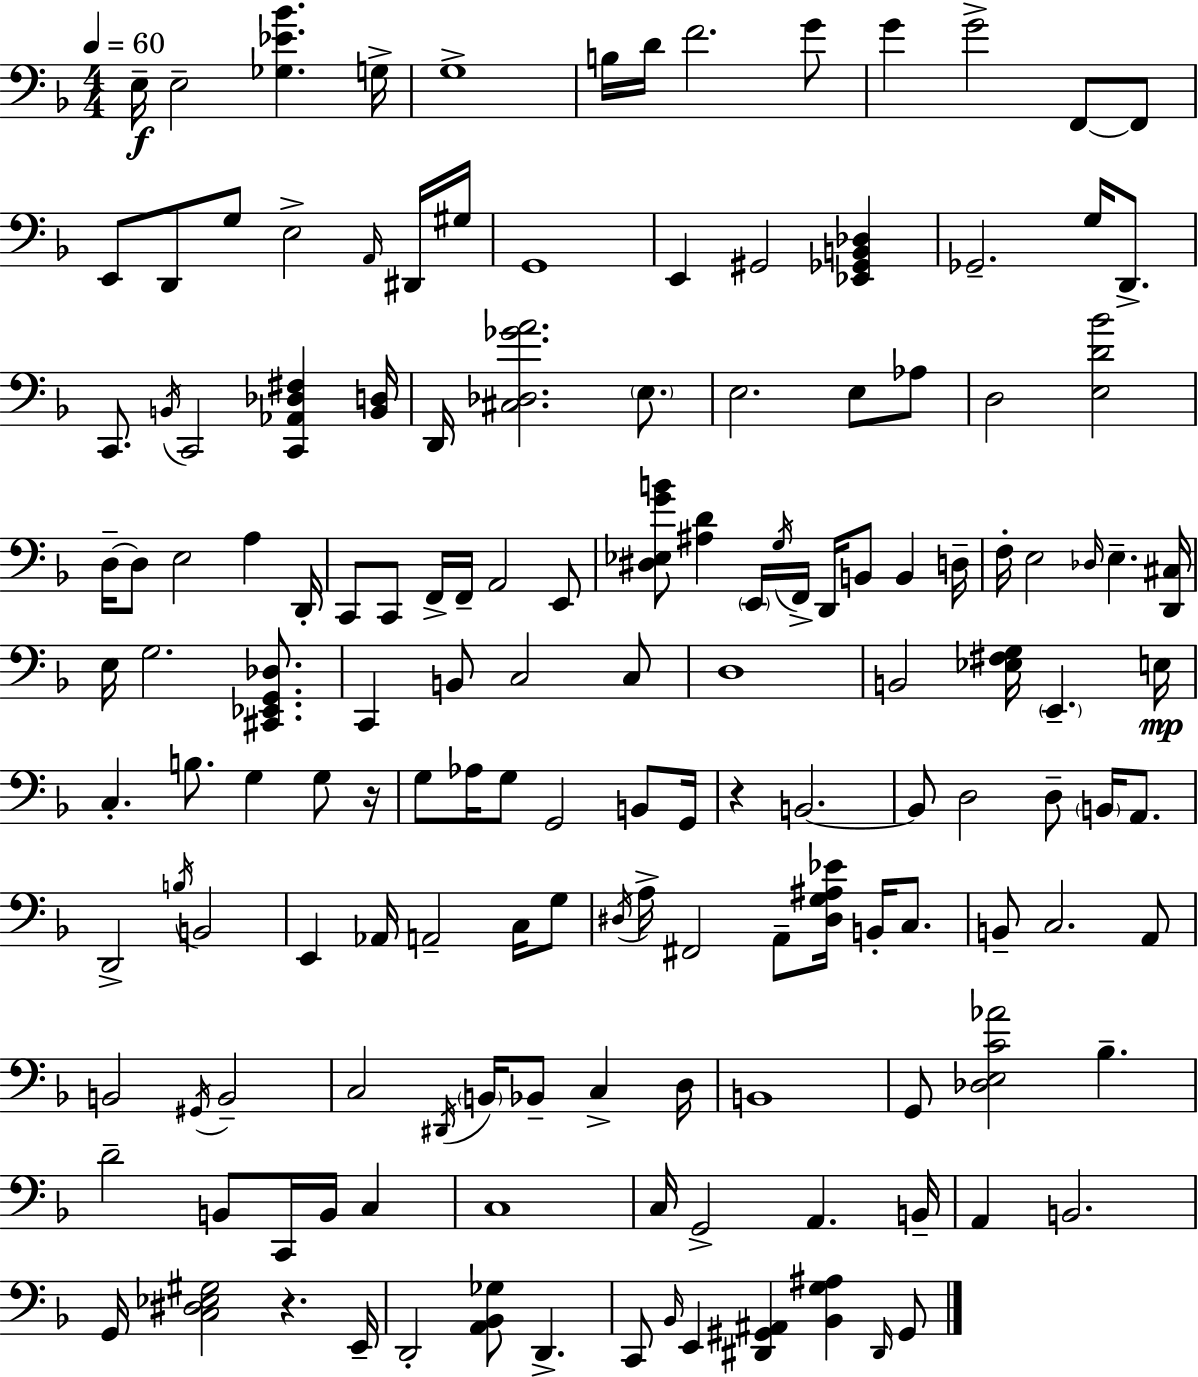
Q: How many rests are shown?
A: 3